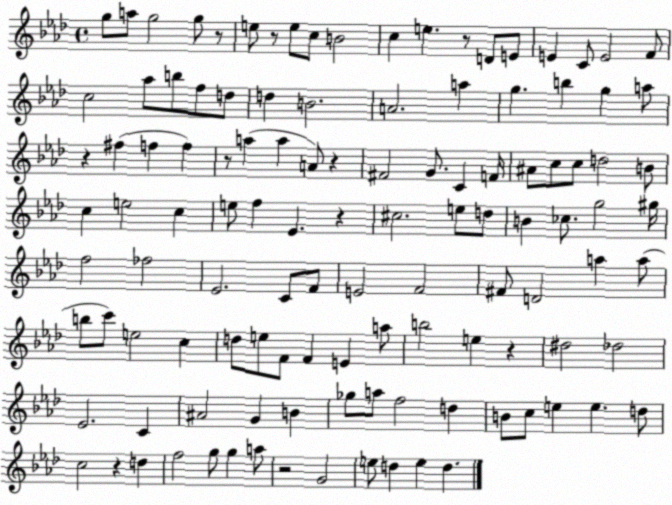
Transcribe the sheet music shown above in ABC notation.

X:1
T:
M:C
L:1/8
K:Ab
g =a g4 g z | =e z =e c =B4 | c2 =e3 z =D =E | =E2 C =E4 F |
c4 a =b f =d | =d2 =B6 | =A6 =a2 | g3 =b2 g2 =a |
z2 (^f2 =f2 =f2) | z (=a2 =a2 =A) z2 | ^F4 G3/2 C2 =F/2 | ^A c c =d4 =B |
c2 =e4 c2 | =e f2 _E3 z2 | ^c6 =e =d | =B2 _c3/2 g4 ^g/2 |
f4 _f4 | E6 C F | =E4 F4 | ^F =D4 =a2 (=a |
=b c') =e4 c2 | =d =e F F2 =E2 =a | =b4 =e2 z2 | ^d4 _d4 |
E6 C2 | ^A4 G2 =B2 | _g =a f4 =d2 | =B c =e2 =e3 =d |
c4 z2 =d2 | f4 g g2 =a | z4 G4 | =e =d2 =e2 =d3 |]